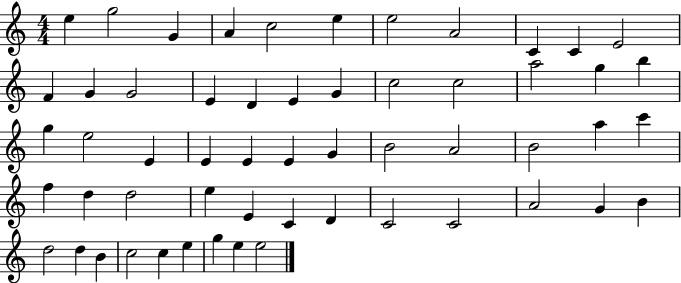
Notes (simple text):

E5/q G5/h G4/q A4/q C5/h E5/q E5/h A4/h C4/q C4/q E4/h F4/q G4/q G4/h E4/q D4/q E4/q G4/q C5/h C5/h A5/h G5/q B5/q G5/q E5/h E4/q E4/q E4/q E4/q G4/q B4/h A4/h B4/h A5/q C6/q F5/q D5/q D5/h E5/q E4/q C4/q D4/q C4/h C4/h A4/h G4/q B4/q D5/h D5/q B4/q C5/h C5/q E5/q G5/q E5/q E5/h